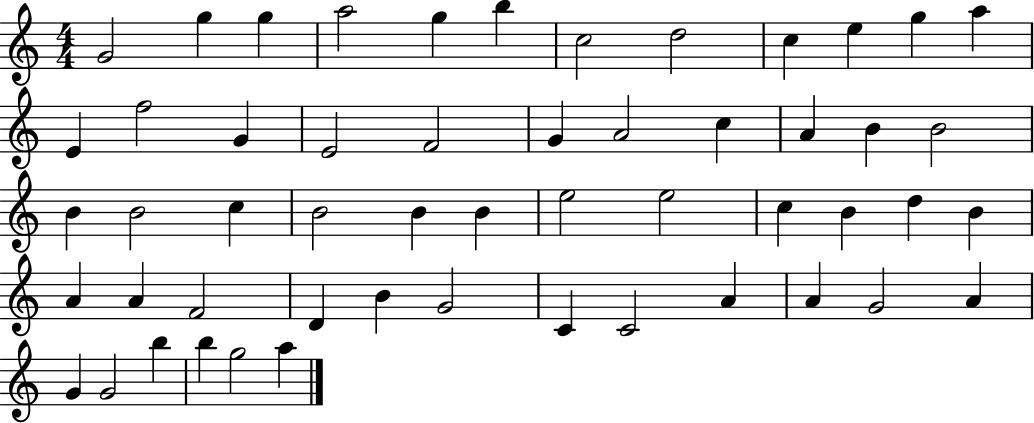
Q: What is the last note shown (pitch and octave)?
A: A5